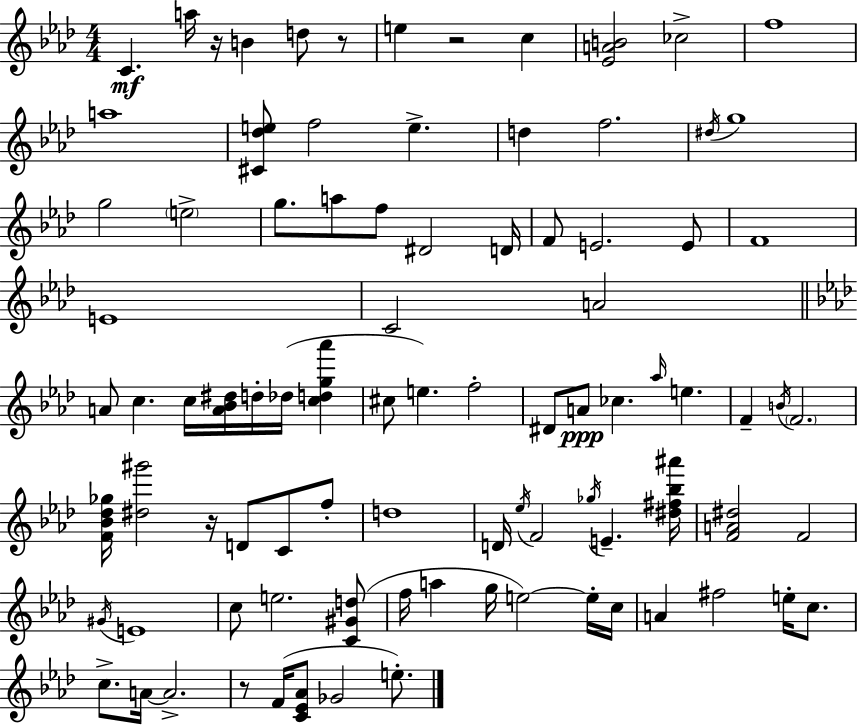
C4/q. A5/s R/s B4/q D5/e R/e E5/q R/h C5/q [Eb4,A4,B4]/h Cb5/h F5/w A5/w [C#4,Db5,E5]/e F5/h E5/q. D5/q F5/h. {D#5/s} G5/w G5/h E5/h G5/e. A5/e F5/e D#4/h D4/s F4/e E4/h. E4/e F4/w E4/w C4/h A4/h A4/e C5/q. C5/s [A4,Bb4,D#5]/s D5/s Db5/s [C5,D5,G5,Ab6]/q C#5/e E5/q. F5/h D#4/e A4/e Cb5/q. {Ab5/s} E5/q. F4/q {B4/s} F4/h. [F4,Bb4,Db5,Gb5]/s [D#5,G#6]/h R/s D4/e C4/e F5/e D5/w D4/s {Eb5/s} F4/h {Gb5/s} E4/q. [D#5,F#5,Bb5,A#6]/s [F4,A4,D#5]/h F4/h {G#4/s} E4/w C5/e E5/h. [C4,G#4,D5]/e F5/s A5/q G5/s E5/h E5/s C5/s A4/q F#5/h E5/s C5/e. C5/e. A4/s A4/h. R/e F4/s [C4,Eb4,Ab4]/e Gb4/h E5/e.